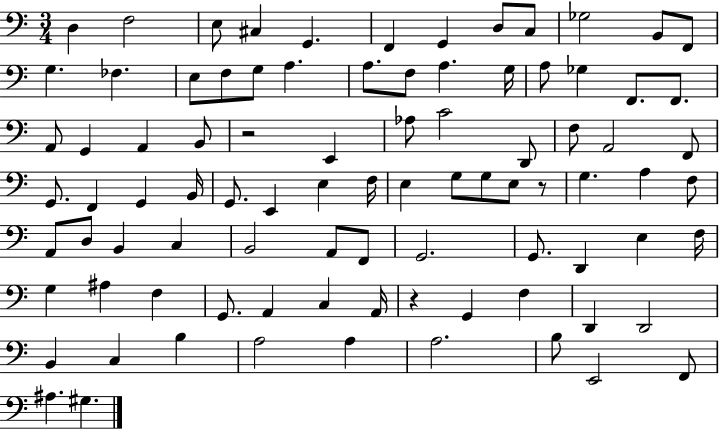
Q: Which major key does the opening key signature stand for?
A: C major